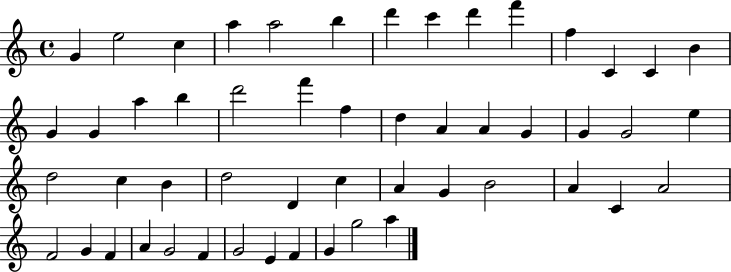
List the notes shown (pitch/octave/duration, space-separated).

G4/q E5/h C5/q A5/q A5/h B5/q D6/q C6/q D6/q F6/q F5/q C4/q C4/q B4/q G4/q G4/q A5/q B5/q D6/h F6/q F5/q D5/q A4/q A4/q G4/q G4/q G4/h E5/q D5/h C5/q B4/q D5/h D4/q C5/q A4/q G4/q B4/h A4/q C4/q A4/h F4/h G4/q F4/q A4/q G4/h F4/q G4/h E4/q F4/q G4/q G5/h A5/q